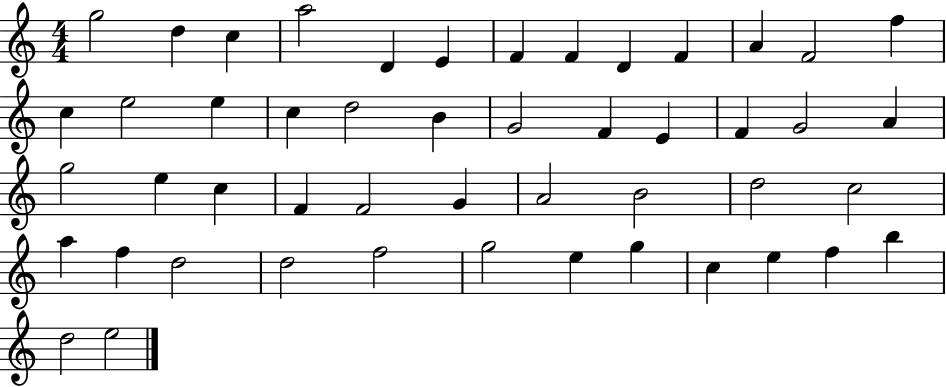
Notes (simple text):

G5/h D5/q C5/q A5/h D4/q E4/q F4/q F4/q D4/q F4/q A4/q F4/h F5/q C5/q E5/h E5/q C5/q D5/h B4/q G4/h F4/q E4/q F4/q G4/h A4/q G5/h E5/q C5/q F4/q F4/h G4/q A4/h B4/h D5/h C5/h A5/q F5/q D5/h D5/h F5/h G5/h E5/q G5/q C5/q E5/q F5/q B5/q D5/h E5/h